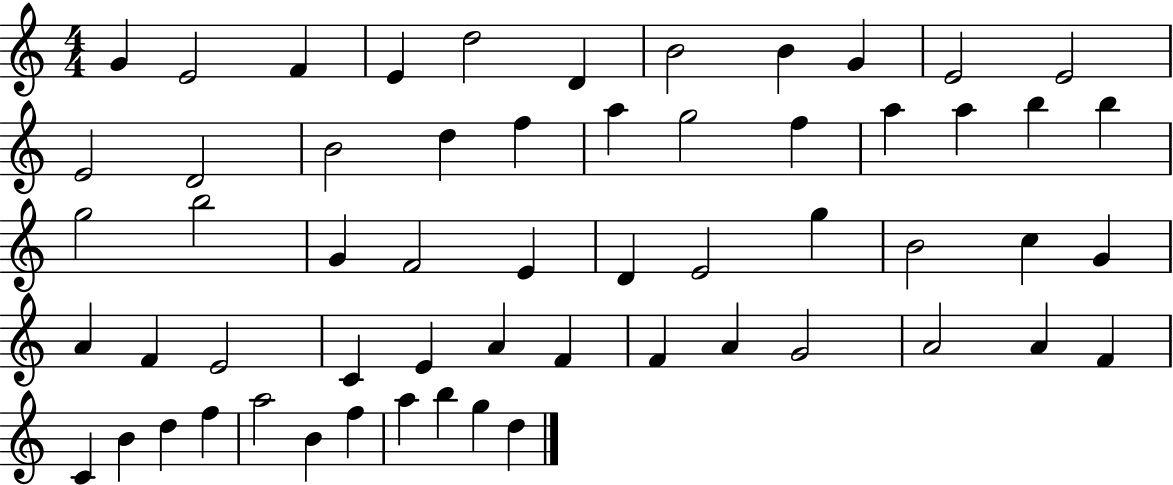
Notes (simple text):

G4/q E4/h F4/q E4/q D5/h D4/q B4/h B4/q G4/q E4/h E4/h E4/h D4/h B4/h D5/q F5/q A5/q G5/h F5/q A5/q A5/q B5/q B5/q G5/h B5/h G4/q F4/h E4/q D4/q E4/h G5/q B4/h C5/q G4/q A4/q F4/q E4/h C4/q E4/q A4/q F4/q F4/q A4/q G4/h A4/h A4/q F4/q C4/q B4/q D5/q F5/q A5/h B4/q F5/q A5/q B5/q G5/q D5/q